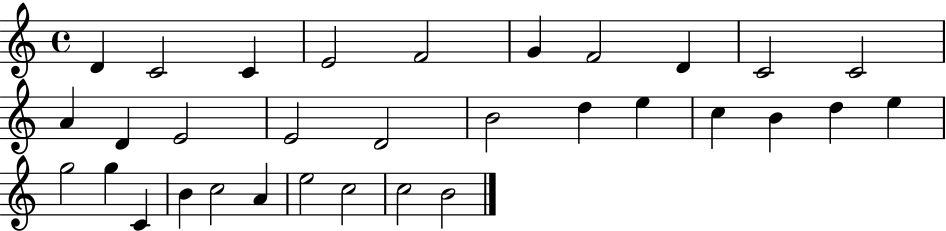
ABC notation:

X:1
T:
M:C
L:1/8
K:C
D2 C4 C2 | E4 F4 | G2 F4 D2 | C4 C4 |
A2 D2 E4 | E4 D4 | B4 d2 e2 | c2 B2 d2 e2 |
g4 g2 C2 | B2 c4 A2 | e4 c4 | c4 B4 |]